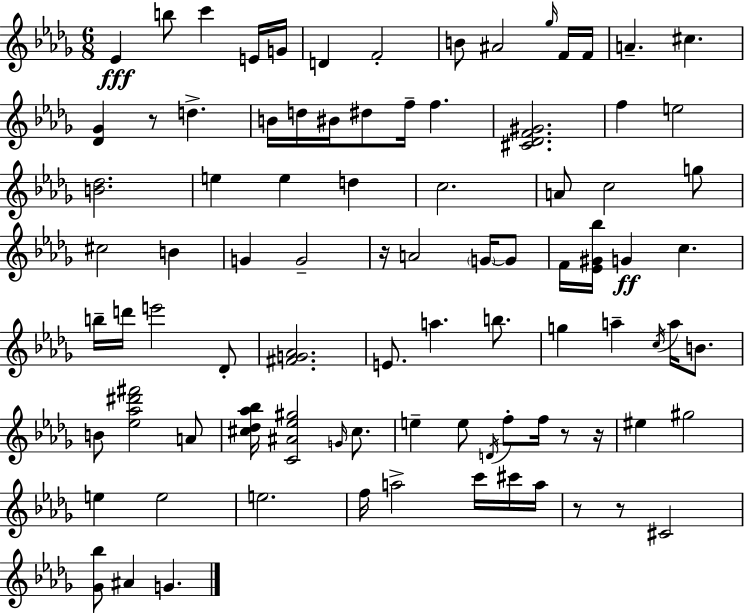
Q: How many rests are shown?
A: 6